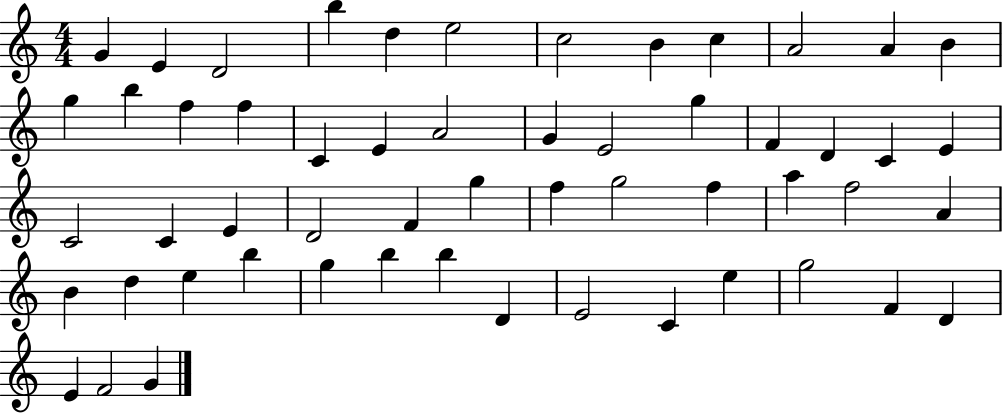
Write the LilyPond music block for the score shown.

{
  \clef treble
  \numericTimeSignature
  \time 4/4
  \key c \major
  g'4 e'4 d'2 | b''4 d''4 e''2 | c''2 b'4 c''4 | a'2 a'4 b'4 | \break g''4 b''4 f''4 f''4 | c'4 e'4 a'2 | g'4 e'2 g''4 | f'4 d'4 c'4 e'4 | \break c'2 c'4 e'4 | d'2 f'4 g''4 | f''4 g''2 f''4 | a''4 f''2 a'4 | \break b'4 d''4 e''4 b''4 | g''4 b''4 b''4 d'4 | e'2 c'4 e''4 | g''2 f'4 d'4 | \break e'4 f'2 g'4 | \bar "|."
}